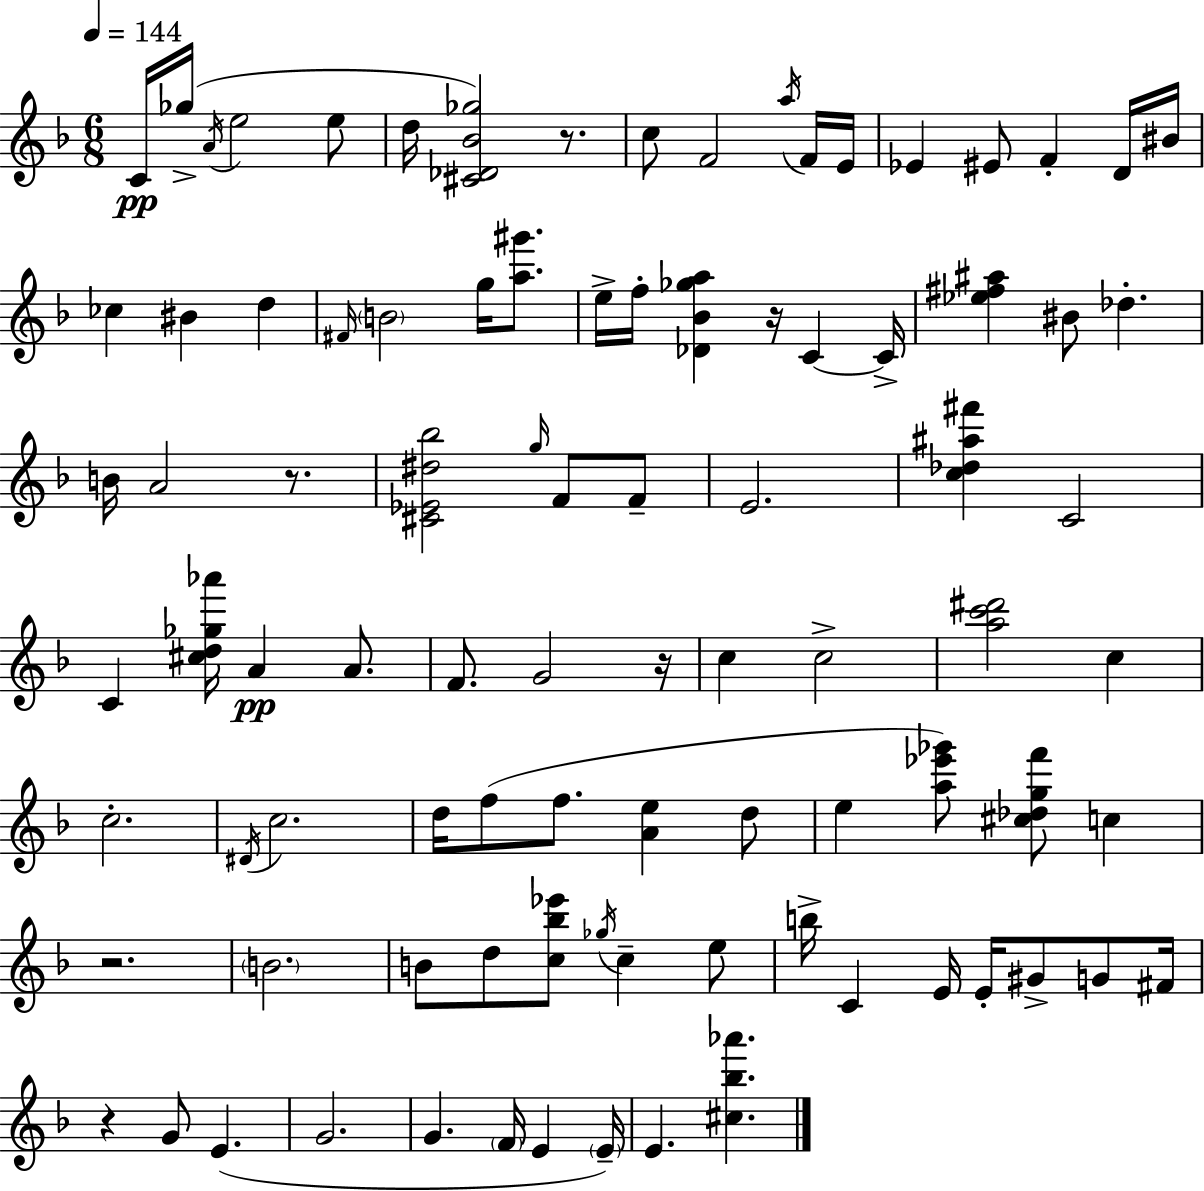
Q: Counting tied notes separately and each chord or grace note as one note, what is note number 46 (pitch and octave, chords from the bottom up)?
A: F4